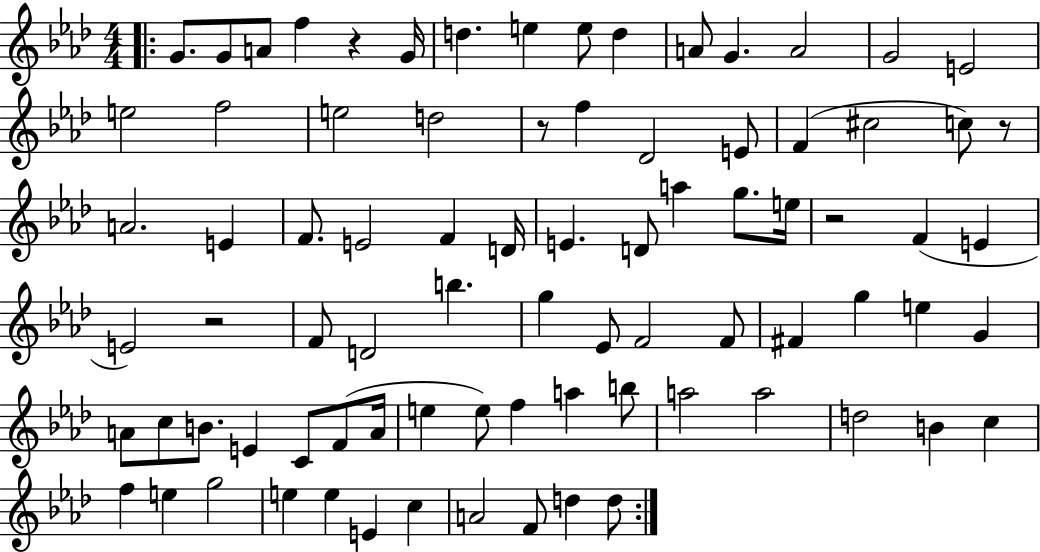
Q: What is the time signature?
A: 4/4